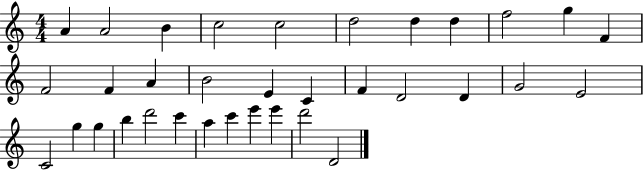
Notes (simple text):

A4/q A4/h B4/q C5/h C5/h D5/h D5/q D5/q F5/h G5/q F4/q F4/h F4/q A4/q B4/h E4/q C4/q F4/q D4/h D4/q G4/h E4/h C4/h G5/q G5/q B5/q D6/h C6/q A5/q C6/q E6/q E6/q D6/h D4/h